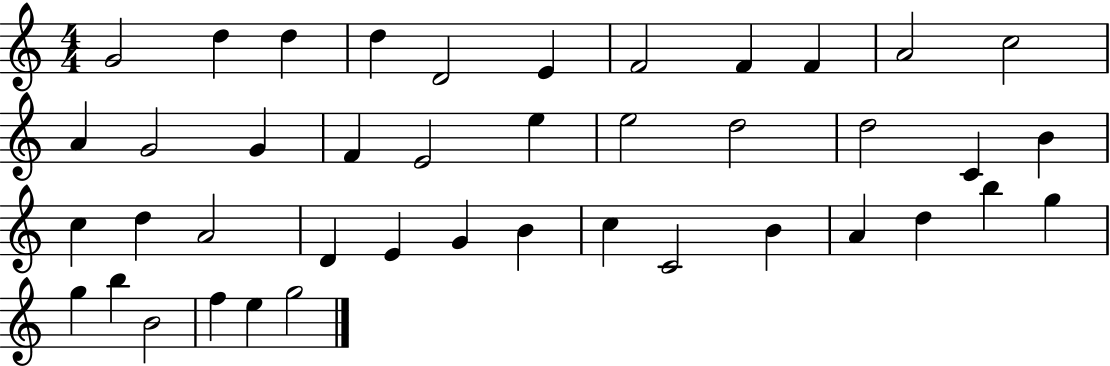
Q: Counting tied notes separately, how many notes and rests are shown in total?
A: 42